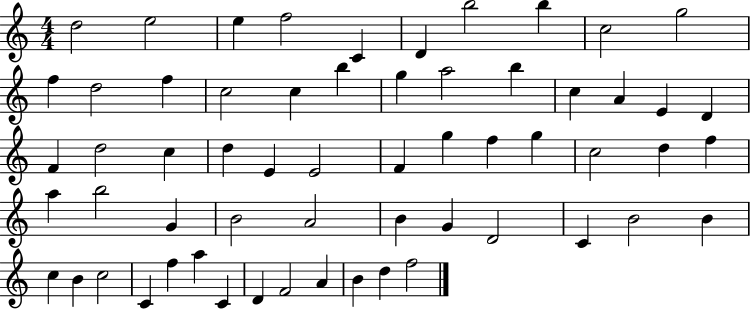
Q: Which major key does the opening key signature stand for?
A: C major